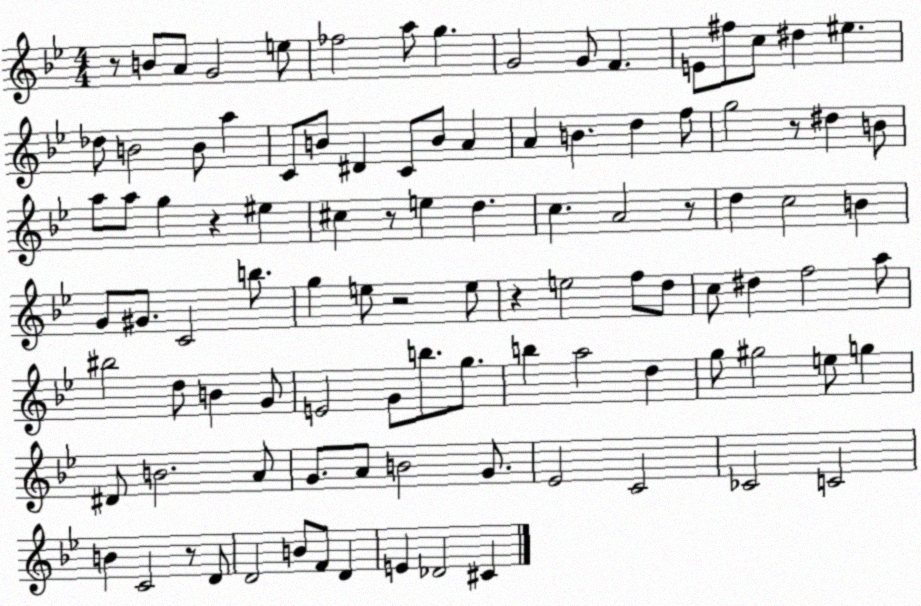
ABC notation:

X:1
T:
M:4/4
L:1/8
K:Bb
z =B A G4 =e | _f4 a g3 | G4 G F3 | =E ^f c ^d2 ^e3 |
_d =B4 =B a2 | C =B ^D2 C =B A2 | A2 =B3 d2 f | g4 z ^d2 =B |
a a g2 z2 ^e2 | ^c2 z =e2 d3 | c3 A4 z | d2 c4 =B2 |
G ^G3/2 C4 =b3/2 | g2 =e z4 =e | z2 =e4 f d | c ^d2 f4 a |
^b4 d =B2 G | =E4 G =b3/2 g3/2 | =b2 a4 d2 | g ^g4 =e =g2 |
^D =B6 A | G3/2 A =B4 G3/2 | E4 C4 | _C4 =C4 |
=B2 C4 z D | D4 =B F D2 | =E2 _D4 ^C2 |]